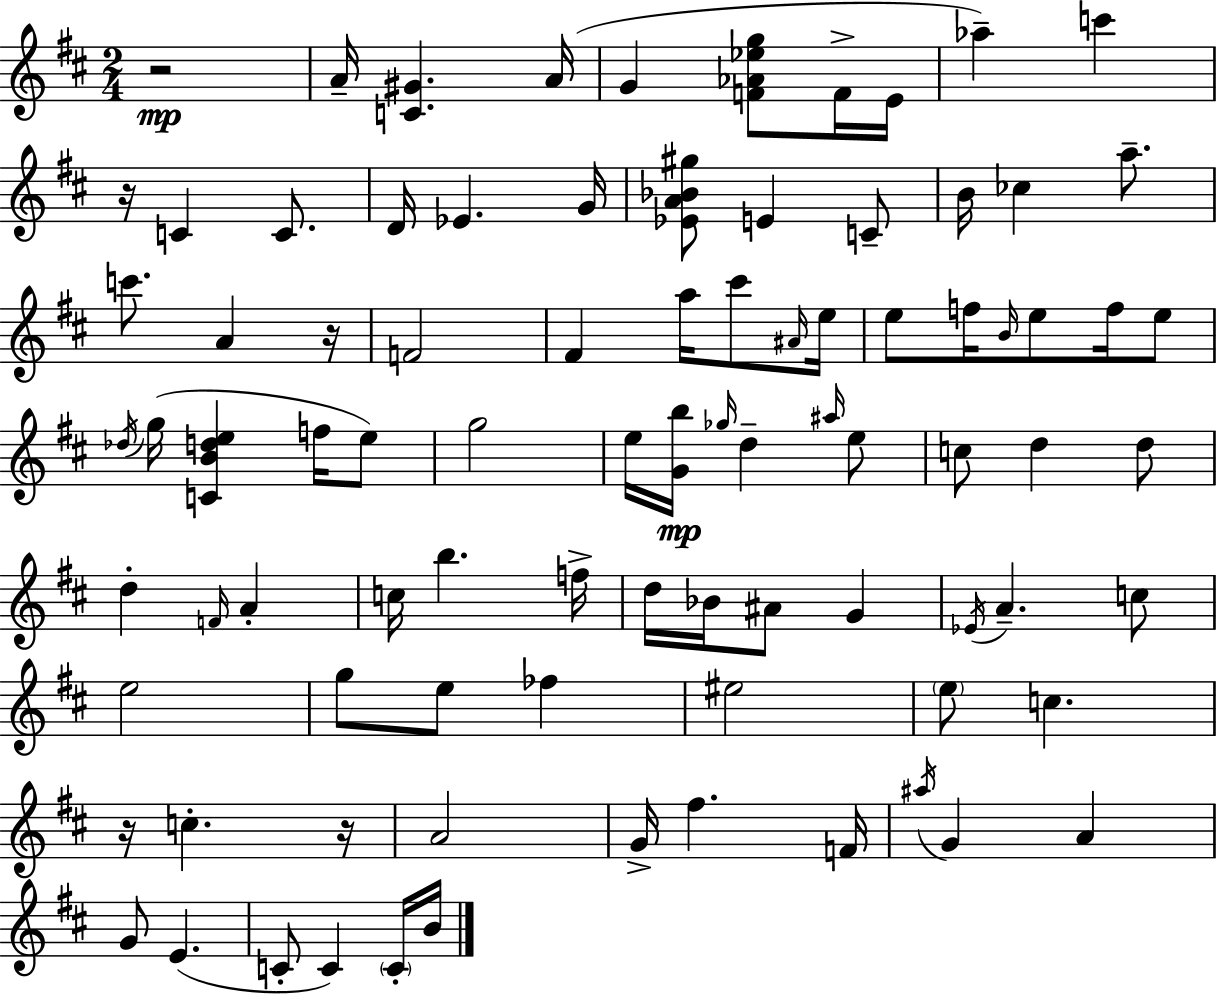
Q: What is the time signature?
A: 2/4